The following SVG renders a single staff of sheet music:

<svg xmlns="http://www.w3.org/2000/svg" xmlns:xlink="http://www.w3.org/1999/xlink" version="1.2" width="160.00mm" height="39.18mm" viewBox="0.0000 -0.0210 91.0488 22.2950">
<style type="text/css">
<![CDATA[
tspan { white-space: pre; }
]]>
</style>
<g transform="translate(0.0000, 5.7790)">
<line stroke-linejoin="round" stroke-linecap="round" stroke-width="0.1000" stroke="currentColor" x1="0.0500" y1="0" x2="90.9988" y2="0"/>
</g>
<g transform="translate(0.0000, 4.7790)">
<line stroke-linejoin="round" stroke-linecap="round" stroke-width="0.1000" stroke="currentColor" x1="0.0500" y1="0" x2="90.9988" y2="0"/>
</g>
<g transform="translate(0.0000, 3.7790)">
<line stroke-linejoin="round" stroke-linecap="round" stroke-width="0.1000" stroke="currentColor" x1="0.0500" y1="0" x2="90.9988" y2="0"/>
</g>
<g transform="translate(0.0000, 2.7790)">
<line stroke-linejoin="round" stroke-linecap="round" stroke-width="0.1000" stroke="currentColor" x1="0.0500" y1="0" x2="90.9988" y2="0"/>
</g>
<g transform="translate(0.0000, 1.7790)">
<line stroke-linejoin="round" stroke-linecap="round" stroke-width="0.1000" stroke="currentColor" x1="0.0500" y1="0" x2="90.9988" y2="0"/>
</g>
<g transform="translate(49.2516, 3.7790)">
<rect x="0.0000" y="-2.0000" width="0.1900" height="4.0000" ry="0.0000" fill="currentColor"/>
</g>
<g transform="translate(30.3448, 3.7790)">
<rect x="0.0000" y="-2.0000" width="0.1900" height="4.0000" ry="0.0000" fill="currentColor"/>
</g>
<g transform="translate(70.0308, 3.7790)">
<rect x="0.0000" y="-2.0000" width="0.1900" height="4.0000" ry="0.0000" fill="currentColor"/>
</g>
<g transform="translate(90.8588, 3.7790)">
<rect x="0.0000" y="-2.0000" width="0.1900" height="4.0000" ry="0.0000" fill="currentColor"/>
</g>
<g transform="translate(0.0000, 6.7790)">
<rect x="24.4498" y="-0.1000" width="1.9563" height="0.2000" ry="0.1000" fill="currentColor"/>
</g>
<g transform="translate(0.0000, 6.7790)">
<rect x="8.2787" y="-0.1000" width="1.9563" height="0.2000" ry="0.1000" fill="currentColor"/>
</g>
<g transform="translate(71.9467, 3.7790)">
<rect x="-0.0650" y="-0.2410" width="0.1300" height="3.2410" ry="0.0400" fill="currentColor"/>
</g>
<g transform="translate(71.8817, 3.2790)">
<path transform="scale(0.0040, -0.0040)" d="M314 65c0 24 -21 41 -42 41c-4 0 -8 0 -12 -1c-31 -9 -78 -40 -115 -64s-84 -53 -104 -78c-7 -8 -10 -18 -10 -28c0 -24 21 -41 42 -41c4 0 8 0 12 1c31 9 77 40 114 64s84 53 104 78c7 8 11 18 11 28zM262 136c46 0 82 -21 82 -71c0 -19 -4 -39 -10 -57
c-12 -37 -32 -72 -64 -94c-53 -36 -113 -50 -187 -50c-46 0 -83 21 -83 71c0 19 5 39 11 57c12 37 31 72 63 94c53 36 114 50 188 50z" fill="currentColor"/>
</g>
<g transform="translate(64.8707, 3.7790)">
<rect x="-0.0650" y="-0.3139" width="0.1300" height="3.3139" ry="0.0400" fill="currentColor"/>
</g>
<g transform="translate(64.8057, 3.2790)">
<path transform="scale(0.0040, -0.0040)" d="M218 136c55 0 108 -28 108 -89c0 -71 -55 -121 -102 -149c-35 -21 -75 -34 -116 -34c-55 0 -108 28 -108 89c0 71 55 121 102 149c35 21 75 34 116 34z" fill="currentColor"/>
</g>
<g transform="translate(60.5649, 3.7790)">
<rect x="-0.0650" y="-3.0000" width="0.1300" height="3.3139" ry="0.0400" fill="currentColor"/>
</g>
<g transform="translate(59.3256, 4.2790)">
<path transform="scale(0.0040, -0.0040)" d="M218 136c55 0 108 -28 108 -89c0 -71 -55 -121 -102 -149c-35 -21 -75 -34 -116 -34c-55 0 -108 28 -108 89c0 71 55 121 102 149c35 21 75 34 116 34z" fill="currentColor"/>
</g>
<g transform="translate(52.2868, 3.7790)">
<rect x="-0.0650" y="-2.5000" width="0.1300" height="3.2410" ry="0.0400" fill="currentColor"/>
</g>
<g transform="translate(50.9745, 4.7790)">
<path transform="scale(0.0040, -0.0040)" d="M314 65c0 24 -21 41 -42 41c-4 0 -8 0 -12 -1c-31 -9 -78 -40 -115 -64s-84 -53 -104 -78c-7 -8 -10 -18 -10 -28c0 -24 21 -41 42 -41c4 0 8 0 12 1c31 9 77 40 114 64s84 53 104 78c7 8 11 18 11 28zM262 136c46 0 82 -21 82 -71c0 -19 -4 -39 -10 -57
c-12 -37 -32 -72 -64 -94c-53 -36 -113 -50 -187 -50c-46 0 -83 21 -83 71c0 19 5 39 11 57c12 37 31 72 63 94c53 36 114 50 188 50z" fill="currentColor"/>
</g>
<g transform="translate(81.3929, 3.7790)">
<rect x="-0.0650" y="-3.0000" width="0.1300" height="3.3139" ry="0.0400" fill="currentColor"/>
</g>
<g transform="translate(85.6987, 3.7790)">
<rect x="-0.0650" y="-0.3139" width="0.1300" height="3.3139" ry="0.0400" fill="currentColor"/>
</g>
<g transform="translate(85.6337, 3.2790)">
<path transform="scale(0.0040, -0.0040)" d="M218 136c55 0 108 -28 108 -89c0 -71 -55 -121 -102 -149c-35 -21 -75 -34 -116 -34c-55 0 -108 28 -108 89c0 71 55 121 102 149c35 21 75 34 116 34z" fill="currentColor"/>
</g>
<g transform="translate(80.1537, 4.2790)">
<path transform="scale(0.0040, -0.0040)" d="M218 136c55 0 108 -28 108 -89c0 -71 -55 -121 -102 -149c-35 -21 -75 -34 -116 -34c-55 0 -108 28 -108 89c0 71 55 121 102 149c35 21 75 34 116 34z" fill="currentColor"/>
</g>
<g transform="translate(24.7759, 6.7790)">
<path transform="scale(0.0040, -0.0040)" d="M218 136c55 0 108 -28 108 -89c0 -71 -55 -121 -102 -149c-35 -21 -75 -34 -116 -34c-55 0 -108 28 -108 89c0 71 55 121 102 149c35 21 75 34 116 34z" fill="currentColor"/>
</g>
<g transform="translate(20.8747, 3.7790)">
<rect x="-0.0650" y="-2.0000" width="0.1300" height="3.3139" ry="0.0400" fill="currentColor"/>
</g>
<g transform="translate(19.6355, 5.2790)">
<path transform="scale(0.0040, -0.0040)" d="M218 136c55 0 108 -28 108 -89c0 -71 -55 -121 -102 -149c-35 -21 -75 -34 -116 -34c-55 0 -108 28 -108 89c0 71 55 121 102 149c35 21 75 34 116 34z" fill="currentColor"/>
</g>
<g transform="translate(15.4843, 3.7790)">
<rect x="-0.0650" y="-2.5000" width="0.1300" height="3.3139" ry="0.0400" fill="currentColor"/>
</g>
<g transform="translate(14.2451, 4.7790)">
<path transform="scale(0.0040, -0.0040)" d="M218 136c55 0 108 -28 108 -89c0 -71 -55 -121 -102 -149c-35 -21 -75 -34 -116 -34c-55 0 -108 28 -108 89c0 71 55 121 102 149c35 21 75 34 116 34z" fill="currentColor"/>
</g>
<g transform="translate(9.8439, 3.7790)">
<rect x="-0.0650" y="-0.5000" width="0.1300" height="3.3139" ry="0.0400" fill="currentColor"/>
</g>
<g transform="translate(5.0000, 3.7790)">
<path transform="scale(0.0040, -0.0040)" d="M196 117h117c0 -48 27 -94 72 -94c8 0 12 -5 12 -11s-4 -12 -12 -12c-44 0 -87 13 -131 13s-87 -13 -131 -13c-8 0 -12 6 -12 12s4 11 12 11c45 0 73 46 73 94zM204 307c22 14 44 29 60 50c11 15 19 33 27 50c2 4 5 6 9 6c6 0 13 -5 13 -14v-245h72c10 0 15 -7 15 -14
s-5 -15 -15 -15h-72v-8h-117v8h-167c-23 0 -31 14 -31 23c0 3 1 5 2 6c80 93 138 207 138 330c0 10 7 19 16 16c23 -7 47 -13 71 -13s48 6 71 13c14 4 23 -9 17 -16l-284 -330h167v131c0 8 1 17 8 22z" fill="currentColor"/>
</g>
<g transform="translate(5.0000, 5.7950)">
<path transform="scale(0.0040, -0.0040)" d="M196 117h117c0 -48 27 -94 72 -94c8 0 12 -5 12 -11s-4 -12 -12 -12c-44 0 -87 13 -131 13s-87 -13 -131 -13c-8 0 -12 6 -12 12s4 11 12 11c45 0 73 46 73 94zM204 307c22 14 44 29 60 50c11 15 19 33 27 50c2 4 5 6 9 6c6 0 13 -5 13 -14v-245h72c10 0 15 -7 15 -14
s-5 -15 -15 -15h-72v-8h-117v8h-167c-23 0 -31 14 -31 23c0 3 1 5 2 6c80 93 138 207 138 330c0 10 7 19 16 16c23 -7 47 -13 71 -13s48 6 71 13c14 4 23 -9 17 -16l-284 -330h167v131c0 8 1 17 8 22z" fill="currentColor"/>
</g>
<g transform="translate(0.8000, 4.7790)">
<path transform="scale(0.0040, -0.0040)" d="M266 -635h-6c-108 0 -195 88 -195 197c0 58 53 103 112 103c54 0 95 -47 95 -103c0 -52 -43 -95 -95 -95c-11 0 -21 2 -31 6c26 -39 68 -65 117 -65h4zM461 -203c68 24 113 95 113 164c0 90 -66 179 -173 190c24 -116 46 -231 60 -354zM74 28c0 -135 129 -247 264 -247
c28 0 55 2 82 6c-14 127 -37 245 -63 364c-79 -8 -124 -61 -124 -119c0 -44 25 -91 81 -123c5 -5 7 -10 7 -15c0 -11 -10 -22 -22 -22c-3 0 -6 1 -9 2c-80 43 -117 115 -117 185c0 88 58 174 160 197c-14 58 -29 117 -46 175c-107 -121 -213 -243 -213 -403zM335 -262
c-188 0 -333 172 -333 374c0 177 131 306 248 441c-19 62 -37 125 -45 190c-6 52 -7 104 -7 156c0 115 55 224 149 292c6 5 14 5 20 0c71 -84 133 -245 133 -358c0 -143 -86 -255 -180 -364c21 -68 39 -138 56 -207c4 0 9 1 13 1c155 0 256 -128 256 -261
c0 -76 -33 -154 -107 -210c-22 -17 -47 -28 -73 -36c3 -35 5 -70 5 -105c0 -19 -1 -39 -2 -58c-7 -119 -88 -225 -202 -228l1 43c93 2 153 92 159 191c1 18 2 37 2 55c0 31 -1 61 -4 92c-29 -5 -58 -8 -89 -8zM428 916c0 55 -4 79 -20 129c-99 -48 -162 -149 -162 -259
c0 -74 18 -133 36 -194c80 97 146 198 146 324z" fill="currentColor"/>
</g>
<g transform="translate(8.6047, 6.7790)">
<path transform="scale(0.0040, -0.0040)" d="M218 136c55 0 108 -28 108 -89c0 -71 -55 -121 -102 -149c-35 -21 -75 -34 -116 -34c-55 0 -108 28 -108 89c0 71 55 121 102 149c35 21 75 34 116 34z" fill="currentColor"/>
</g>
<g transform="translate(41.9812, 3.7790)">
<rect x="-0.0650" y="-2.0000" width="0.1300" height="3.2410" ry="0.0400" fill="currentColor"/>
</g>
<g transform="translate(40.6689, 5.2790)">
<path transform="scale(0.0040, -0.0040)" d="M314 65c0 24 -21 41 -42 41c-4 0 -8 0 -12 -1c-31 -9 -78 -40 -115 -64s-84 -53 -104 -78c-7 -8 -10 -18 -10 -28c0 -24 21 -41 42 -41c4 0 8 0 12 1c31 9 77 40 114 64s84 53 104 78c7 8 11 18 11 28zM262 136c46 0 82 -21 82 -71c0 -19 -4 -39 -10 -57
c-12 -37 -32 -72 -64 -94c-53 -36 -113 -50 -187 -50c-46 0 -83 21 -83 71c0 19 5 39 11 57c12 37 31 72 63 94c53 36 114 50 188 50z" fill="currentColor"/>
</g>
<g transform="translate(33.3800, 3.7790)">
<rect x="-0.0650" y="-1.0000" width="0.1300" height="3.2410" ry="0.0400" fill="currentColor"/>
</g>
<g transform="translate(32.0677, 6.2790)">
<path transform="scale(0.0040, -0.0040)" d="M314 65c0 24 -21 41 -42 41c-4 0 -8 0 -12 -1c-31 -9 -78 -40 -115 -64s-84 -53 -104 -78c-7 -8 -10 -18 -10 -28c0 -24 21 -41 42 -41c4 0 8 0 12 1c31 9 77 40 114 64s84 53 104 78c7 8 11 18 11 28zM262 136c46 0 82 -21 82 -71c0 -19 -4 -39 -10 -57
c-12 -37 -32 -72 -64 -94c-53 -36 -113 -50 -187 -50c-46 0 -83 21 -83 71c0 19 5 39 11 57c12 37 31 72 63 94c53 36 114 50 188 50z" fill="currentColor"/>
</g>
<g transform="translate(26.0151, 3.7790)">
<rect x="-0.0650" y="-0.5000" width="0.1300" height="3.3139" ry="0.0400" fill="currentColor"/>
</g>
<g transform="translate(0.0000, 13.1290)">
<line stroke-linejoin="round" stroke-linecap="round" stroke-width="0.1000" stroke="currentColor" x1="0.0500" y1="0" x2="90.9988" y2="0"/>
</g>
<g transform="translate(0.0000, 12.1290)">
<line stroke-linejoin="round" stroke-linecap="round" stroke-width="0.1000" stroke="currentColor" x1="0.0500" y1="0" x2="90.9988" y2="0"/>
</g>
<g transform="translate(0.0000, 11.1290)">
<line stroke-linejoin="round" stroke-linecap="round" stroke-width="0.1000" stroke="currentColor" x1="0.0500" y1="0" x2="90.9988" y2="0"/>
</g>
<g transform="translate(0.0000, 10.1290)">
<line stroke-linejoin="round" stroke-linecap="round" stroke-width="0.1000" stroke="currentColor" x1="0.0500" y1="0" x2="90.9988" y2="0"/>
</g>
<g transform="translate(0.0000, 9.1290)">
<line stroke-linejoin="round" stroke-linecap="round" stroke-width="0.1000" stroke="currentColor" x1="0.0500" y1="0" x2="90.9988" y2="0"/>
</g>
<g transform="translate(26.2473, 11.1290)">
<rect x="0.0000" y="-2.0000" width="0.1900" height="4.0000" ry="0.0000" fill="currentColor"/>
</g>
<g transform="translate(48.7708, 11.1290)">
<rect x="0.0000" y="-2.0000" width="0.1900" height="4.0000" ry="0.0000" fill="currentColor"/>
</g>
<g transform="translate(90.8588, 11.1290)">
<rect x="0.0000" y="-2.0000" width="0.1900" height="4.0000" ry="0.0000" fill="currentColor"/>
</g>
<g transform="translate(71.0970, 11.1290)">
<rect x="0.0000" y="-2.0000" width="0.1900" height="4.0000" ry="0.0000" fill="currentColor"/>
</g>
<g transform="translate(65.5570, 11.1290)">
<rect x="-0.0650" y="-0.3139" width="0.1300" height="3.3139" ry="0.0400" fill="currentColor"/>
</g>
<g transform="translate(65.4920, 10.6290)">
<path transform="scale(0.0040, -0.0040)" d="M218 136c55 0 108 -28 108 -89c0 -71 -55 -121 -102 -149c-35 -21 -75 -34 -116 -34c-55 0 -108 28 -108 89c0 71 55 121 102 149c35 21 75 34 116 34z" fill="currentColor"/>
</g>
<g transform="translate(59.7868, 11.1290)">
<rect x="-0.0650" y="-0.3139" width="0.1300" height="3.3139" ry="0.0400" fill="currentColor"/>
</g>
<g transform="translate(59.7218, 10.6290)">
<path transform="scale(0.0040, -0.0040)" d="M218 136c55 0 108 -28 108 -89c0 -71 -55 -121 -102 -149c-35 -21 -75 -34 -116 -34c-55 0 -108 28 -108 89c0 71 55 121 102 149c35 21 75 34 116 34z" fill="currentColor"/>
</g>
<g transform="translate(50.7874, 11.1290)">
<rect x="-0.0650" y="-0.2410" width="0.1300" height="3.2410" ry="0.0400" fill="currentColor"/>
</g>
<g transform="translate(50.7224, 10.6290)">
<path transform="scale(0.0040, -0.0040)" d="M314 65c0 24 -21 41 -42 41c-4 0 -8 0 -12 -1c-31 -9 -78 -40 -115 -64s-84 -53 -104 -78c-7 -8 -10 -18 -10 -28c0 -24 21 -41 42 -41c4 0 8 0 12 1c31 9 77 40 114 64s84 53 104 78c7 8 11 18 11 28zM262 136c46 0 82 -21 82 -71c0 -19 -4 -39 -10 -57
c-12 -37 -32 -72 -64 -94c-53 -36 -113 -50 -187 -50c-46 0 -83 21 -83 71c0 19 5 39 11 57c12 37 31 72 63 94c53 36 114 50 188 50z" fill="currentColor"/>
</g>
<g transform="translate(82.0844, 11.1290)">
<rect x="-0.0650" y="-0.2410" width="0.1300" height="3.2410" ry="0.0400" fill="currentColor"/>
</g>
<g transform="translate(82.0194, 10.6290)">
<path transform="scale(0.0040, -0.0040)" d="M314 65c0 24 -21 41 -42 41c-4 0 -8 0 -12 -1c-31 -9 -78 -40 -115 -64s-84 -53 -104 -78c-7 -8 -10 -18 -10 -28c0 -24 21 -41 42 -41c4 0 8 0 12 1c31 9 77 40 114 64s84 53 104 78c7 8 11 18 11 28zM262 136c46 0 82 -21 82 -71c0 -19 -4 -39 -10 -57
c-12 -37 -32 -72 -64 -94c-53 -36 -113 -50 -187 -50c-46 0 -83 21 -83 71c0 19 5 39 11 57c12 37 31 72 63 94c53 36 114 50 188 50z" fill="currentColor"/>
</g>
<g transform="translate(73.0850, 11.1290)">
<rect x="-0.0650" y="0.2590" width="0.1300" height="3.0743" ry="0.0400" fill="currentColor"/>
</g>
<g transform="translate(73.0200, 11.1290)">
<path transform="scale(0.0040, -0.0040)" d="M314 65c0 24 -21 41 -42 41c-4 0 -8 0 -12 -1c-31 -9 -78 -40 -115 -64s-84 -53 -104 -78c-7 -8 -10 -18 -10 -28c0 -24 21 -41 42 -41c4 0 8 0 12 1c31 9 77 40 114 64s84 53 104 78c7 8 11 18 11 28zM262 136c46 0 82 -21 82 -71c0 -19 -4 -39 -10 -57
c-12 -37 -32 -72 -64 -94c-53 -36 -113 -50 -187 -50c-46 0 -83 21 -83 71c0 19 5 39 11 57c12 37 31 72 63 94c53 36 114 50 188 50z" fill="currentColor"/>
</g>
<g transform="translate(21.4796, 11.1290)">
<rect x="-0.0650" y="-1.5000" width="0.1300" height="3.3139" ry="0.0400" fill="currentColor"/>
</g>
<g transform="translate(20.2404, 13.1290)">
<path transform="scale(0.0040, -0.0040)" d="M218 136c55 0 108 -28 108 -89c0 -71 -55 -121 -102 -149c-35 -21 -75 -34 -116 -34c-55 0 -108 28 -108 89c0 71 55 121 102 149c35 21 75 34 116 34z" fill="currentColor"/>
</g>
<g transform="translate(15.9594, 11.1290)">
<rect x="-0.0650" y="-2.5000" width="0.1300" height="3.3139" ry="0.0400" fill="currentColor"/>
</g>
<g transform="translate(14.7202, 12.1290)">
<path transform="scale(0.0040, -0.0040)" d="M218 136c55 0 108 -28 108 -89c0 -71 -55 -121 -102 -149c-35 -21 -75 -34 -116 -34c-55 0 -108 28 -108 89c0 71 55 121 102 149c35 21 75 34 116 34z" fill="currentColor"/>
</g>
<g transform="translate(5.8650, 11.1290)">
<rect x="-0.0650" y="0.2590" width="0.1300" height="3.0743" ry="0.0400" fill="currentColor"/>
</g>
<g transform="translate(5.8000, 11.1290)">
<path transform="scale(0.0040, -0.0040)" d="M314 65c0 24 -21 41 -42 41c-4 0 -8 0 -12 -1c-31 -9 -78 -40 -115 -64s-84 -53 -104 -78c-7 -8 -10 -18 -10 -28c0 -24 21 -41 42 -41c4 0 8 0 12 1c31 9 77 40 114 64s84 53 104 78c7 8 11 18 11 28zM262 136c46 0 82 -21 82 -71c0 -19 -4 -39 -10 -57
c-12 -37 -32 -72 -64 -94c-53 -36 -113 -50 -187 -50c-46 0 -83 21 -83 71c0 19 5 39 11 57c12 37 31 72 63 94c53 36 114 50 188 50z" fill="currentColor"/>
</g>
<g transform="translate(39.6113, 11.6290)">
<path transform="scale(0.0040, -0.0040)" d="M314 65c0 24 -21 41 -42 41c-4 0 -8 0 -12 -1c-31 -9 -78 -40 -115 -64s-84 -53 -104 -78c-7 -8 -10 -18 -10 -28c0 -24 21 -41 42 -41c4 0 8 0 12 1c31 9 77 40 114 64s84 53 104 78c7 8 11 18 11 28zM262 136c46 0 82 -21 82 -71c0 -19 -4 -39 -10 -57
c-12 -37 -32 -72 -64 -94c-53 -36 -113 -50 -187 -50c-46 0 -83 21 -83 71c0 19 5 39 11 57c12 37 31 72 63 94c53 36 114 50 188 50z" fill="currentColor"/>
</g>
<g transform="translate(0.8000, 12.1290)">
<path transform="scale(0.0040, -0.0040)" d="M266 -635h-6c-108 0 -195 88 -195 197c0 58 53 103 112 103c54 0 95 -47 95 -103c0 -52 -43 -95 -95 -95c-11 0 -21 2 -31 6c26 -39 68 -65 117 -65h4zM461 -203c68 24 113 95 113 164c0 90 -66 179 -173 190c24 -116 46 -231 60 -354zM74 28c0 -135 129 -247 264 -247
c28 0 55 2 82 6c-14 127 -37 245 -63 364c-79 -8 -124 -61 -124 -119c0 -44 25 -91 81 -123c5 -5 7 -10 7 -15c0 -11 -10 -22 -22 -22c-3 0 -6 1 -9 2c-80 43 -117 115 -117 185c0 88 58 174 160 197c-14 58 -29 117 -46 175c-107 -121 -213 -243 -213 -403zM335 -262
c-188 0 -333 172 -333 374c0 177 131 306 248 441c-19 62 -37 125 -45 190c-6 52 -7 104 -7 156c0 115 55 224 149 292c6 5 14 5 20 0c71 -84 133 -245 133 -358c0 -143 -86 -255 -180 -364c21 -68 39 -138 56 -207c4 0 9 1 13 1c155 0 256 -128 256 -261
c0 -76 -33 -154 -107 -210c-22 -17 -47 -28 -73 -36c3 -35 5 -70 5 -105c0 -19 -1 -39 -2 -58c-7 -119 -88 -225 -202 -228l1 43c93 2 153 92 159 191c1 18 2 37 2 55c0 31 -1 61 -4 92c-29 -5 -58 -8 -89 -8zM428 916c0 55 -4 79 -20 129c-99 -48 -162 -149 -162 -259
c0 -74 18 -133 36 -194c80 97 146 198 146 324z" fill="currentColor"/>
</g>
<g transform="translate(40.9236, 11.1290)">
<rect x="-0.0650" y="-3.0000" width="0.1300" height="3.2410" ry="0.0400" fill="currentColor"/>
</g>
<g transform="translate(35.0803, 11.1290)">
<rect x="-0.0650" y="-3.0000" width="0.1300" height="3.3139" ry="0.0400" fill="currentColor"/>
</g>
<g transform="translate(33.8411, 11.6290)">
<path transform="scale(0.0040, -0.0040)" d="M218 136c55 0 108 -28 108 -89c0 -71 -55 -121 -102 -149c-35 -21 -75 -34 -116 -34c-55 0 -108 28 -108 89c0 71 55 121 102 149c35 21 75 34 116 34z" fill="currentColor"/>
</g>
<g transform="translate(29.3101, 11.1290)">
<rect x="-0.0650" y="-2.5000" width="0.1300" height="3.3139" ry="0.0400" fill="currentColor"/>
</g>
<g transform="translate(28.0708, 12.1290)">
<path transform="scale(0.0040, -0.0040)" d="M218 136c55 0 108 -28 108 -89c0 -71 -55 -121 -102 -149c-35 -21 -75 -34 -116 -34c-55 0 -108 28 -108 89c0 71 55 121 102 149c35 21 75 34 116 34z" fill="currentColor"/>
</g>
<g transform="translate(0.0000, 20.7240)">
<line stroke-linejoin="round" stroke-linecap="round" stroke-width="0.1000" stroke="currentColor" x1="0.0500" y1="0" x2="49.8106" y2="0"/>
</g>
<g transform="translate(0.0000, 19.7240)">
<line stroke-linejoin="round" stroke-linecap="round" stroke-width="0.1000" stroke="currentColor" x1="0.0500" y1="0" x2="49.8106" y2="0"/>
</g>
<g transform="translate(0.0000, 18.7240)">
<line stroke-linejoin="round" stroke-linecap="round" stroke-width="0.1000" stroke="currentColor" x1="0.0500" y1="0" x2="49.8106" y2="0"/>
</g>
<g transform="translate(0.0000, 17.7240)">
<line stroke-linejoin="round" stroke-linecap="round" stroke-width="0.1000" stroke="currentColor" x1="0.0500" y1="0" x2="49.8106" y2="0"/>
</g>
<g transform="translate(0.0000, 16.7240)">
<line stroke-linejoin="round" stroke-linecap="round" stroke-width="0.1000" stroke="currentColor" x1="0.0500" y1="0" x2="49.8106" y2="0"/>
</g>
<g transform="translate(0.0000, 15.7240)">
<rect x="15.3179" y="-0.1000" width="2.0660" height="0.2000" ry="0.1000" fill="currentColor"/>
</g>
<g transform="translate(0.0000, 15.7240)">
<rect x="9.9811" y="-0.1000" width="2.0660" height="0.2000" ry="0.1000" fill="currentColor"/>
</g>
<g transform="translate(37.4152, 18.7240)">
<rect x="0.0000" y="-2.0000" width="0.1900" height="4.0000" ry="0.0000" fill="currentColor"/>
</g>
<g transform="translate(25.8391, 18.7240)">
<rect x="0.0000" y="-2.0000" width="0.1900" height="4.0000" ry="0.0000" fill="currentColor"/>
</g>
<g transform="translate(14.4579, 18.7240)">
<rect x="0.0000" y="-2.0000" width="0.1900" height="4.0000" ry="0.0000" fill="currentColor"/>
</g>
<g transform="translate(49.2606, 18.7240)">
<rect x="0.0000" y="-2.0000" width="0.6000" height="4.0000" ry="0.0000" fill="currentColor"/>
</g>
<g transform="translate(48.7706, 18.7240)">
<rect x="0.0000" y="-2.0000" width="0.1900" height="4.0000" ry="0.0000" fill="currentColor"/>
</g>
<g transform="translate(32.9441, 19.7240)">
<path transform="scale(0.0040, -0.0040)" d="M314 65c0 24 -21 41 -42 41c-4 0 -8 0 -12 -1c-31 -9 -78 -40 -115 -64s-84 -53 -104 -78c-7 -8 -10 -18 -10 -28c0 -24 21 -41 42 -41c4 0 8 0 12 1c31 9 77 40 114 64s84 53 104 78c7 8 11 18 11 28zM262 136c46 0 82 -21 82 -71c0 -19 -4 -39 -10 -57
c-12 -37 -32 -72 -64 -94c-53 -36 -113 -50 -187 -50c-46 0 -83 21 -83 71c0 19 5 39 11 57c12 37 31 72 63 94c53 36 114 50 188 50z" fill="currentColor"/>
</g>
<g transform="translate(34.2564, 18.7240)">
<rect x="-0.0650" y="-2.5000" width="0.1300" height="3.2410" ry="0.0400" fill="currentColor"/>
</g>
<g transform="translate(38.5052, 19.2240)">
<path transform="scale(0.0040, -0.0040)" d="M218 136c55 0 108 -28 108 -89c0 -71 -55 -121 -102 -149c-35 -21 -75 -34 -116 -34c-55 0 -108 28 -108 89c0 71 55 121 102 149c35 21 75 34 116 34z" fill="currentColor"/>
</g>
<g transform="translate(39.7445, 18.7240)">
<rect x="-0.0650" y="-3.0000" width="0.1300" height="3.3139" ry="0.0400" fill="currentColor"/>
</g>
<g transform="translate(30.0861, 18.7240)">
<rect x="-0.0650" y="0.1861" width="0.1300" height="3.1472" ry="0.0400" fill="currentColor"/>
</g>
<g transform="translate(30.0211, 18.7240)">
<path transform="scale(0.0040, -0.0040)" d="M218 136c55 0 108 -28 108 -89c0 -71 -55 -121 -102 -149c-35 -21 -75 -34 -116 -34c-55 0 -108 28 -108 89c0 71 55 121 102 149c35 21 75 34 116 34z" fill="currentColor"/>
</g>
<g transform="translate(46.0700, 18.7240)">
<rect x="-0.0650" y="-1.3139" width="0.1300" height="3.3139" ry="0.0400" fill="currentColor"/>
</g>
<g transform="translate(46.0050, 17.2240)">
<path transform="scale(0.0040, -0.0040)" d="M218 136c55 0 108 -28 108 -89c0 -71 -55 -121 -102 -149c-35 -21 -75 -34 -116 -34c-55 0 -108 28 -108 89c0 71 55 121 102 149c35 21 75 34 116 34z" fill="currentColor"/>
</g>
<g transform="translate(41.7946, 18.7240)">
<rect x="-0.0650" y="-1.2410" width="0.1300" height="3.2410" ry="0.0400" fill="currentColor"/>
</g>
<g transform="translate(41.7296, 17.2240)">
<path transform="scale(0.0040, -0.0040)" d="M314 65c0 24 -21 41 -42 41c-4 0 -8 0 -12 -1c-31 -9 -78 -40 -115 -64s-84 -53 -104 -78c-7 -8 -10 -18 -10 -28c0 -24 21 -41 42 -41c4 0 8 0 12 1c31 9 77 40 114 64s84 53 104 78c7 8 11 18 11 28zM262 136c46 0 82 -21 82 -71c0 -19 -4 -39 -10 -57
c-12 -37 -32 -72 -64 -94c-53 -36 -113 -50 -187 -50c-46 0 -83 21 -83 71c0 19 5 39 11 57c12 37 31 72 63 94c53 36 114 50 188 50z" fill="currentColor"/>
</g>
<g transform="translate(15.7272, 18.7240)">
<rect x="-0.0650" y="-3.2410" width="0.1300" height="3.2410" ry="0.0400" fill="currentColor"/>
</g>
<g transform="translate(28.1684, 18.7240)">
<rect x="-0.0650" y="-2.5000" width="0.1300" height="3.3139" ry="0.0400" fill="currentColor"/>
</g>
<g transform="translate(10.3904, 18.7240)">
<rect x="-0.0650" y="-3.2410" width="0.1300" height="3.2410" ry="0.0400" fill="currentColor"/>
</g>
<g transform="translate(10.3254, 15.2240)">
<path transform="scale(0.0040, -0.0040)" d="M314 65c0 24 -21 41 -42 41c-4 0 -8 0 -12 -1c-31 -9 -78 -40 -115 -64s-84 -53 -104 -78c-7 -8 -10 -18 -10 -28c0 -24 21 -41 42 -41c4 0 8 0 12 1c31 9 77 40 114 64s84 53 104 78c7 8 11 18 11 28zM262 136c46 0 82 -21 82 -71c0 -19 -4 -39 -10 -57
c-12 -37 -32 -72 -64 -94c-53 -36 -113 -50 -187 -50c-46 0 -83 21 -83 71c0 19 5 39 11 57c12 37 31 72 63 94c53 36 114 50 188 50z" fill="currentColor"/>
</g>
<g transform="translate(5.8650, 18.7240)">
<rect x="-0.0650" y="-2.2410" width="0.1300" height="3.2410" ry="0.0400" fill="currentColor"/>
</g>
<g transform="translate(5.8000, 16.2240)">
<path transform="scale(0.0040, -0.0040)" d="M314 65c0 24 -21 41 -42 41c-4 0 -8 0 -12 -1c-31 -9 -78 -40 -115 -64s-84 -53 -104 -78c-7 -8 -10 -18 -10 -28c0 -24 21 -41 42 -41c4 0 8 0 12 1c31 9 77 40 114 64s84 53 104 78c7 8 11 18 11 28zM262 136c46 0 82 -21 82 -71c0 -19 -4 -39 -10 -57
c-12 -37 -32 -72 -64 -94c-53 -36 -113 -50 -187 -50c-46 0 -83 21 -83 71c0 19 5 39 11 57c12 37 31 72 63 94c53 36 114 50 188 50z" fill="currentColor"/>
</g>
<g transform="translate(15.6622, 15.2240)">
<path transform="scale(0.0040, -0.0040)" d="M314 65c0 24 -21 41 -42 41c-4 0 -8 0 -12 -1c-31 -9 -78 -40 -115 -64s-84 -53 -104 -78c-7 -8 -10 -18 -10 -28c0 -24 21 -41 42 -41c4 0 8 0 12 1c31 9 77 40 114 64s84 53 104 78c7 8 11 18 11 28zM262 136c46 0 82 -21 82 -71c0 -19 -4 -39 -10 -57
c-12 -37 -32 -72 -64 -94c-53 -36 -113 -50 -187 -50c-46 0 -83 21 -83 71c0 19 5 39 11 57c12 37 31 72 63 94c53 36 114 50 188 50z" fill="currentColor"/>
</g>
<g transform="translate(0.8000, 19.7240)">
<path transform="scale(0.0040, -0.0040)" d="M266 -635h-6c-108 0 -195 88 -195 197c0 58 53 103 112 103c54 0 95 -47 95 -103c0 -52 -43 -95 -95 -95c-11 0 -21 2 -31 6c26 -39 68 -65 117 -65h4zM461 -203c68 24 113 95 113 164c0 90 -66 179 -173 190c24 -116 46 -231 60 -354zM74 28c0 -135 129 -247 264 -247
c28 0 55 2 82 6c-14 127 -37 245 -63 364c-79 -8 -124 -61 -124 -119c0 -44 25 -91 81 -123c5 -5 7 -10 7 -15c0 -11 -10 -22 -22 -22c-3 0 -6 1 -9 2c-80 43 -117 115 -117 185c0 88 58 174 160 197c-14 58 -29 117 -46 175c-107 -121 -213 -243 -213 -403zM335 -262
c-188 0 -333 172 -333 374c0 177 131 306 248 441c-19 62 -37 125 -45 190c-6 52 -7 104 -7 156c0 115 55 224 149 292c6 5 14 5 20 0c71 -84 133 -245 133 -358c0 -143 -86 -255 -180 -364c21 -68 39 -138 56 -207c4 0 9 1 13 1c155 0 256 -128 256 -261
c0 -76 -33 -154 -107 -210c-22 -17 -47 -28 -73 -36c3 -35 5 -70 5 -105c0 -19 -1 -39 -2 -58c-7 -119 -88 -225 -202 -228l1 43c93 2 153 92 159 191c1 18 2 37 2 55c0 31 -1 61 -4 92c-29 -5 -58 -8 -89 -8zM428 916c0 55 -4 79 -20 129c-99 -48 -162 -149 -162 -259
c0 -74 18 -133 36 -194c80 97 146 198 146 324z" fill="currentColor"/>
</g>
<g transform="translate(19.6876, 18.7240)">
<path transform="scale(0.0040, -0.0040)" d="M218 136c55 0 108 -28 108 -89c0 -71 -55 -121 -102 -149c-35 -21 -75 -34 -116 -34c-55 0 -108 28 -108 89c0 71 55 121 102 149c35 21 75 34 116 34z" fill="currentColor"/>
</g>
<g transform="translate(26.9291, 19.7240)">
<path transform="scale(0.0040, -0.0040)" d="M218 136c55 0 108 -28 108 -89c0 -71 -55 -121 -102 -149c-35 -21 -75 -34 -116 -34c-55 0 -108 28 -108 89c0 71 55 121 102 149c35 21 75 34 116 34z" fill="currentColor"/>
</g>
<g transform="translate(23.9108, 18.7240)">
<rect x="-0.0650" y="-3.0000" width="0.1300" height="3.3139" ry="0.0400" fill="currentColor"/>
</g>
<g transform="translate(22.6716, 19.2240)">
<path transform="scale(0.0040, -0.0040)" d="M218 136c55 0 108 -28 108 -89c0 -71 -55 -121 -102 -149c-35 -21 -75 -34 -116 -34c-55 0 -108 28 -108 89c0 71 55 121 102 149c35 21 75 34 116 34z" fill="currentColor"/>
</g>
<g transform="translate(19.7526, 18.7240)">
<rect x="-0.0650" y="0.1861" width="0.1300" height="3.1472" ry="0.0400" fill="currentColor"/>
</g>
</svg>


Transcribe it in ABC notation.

X:1
T:
M:4/4
L:1/8
K:C
C2 G2 F2 C2 | D4 F4 | G4 A2 c2 | c4 A2 c2 |
B4 G2 E2 | G2 A2 A4 | c4 c2 c2 | B4 c4 |
g4 b4 | b4 B2 A2 | G2 B2 G4 | A2 e4 e2 |]